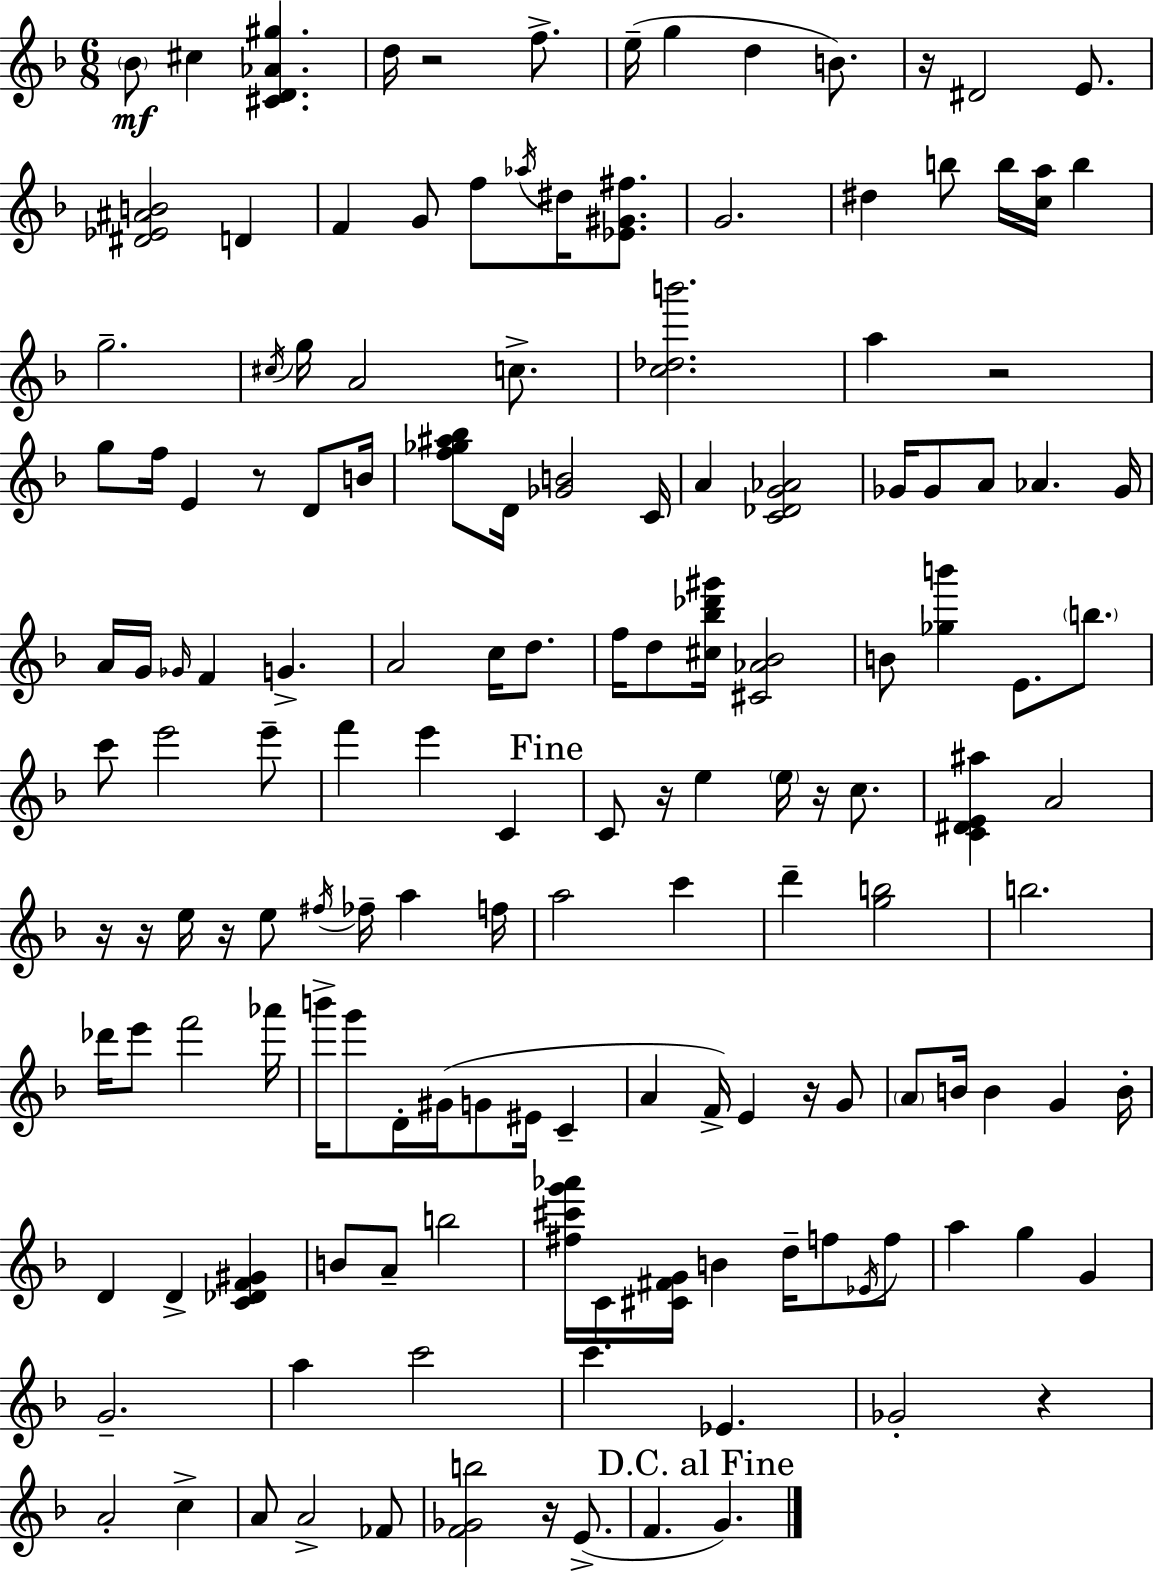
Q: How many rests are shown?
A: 12